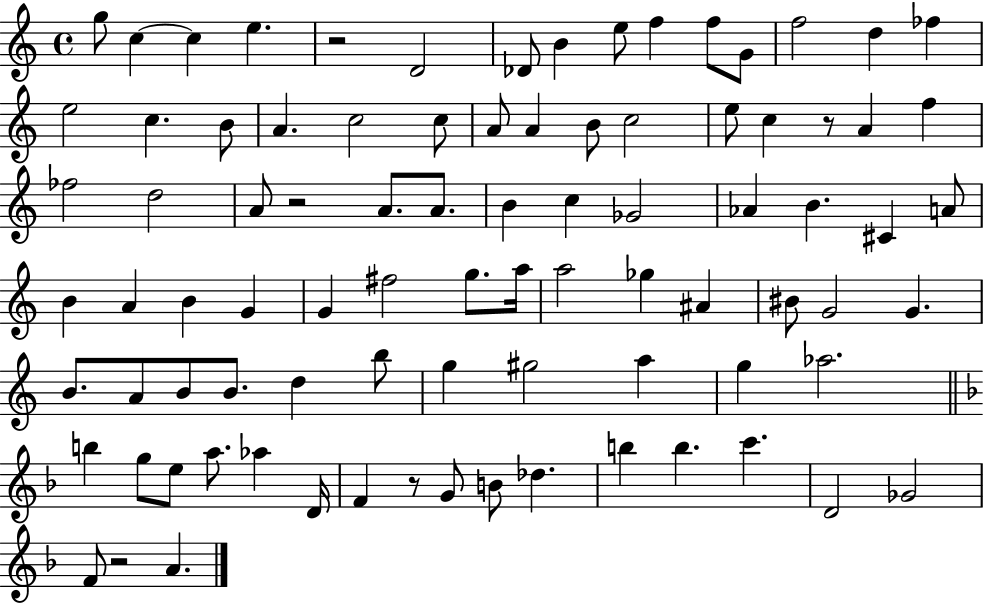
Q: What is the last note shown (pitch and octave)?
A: A4